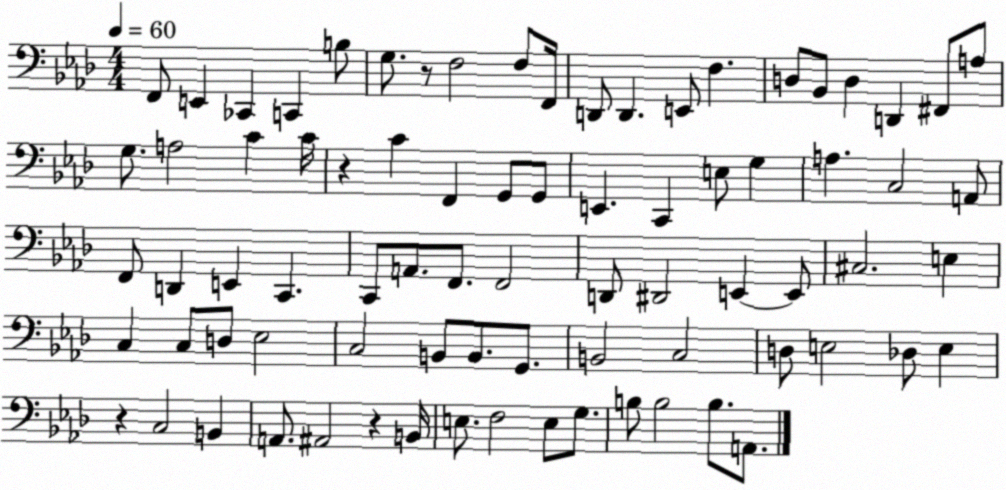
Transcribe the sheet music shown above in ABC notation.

X:1
T:
M:4/4
L:1/8
Q:1/4=60
K:Ab clef=bass
F,, =E,,2 _C,,2 =C,,2 =B, | G,3/2 z F,4 F, F,,/2 | =D,, =D,,3 =E,, F,3 | =D, B,, =D,2 =D,,2 ^F,, =A, |
G,3/2 =A,4 C2 C/2 | z2 C2 F,,2 G,, G,, | =E,,3 C,,2 =E, G,2 | =A,3 C,4 =A,, |
F,, =D,,2 =E,,2 C,,3 | C,, =A,,3/2 F,,3/2 F,,4 | =D,, ^D,,4 =E,,2- =E,, | ^C,6 =E,2 |
C,2 C, =D, E,4 | C,4 =B,, =B,,3/2 G,,3/2 | =B,,4 C,4 | =D, =E,4 _D, =E,2 |
z2 C,4 =B,,2 | =A,,3/2 ^A,,4 z2 =B,,/2 | =E,3/2 F,4 =E, G,3/2 | =B, =B,4 =B,3/2 =A,,3/2 |]